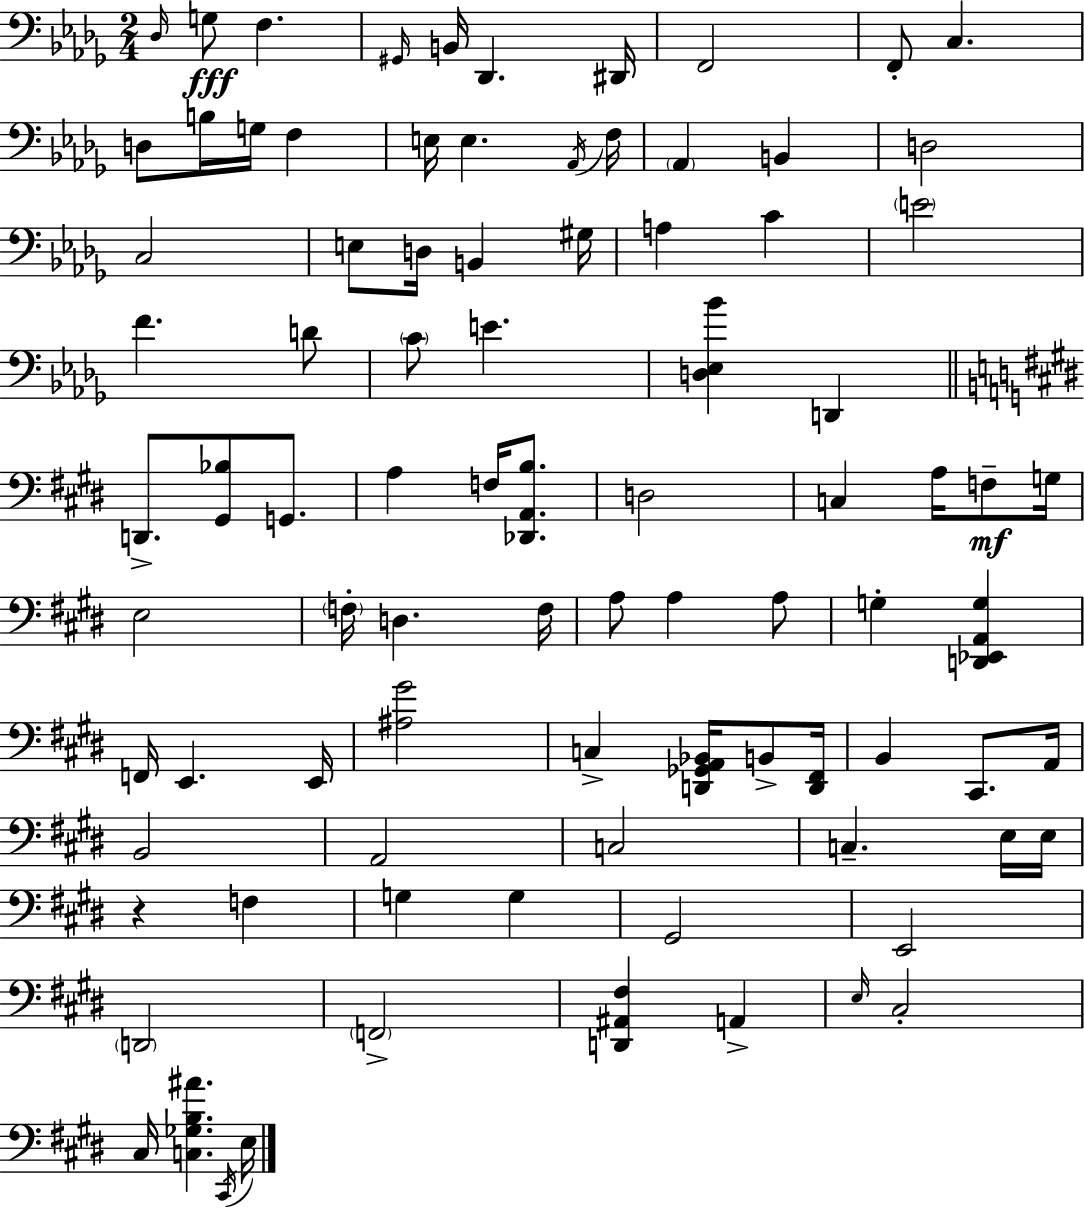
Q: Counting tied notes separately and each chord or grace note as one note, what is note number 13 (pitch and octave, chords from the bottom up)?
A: G3